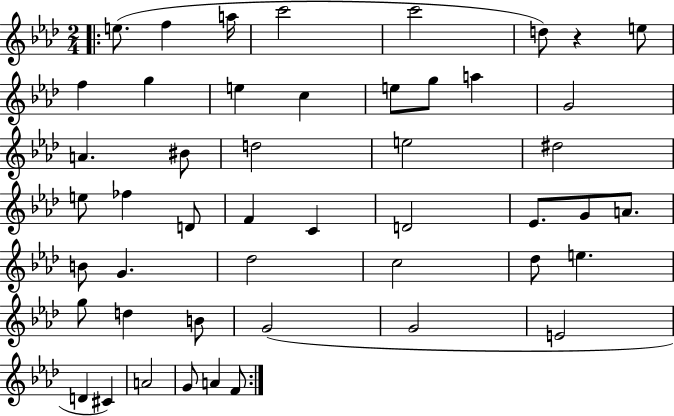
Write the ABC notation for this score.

X:1
T:
M:2/4
L:1/8
K:Ab
|: (=e3/2 f2 =a/2 | c'4 | c'4 | =d) z2 =e |
f2 g2 | =e2 c2 | =e g =a2 | G4 |
=A3 ^B | =d4 | =e4 | ^d4 |
=e _f2 =D | F2 C2 | =D4 | E3/2 G =A3/2 |
=B G3 | d4 | c4 | d =e3 |
g =d2 =B | (G4 | G4 | =E4 |
=D2 ^C2) | =A4 | G =A2 F :|